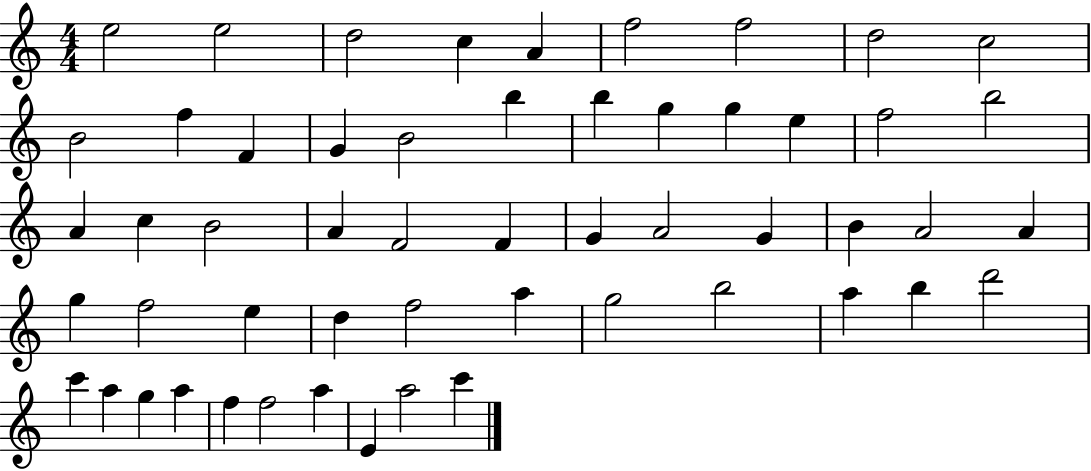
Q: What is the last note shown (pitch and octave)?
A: C6